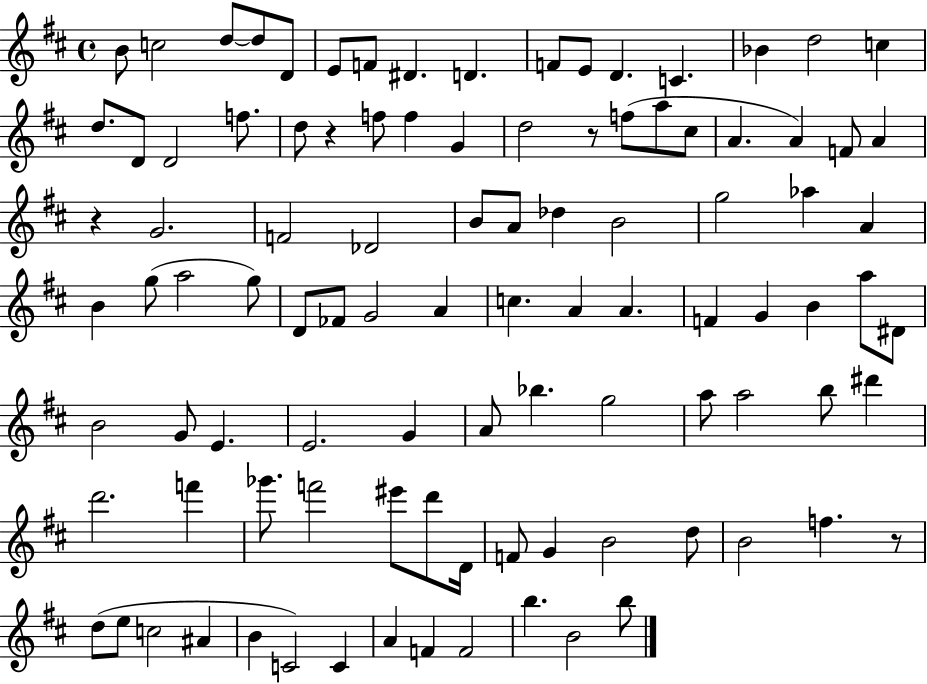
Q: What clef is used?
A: treble